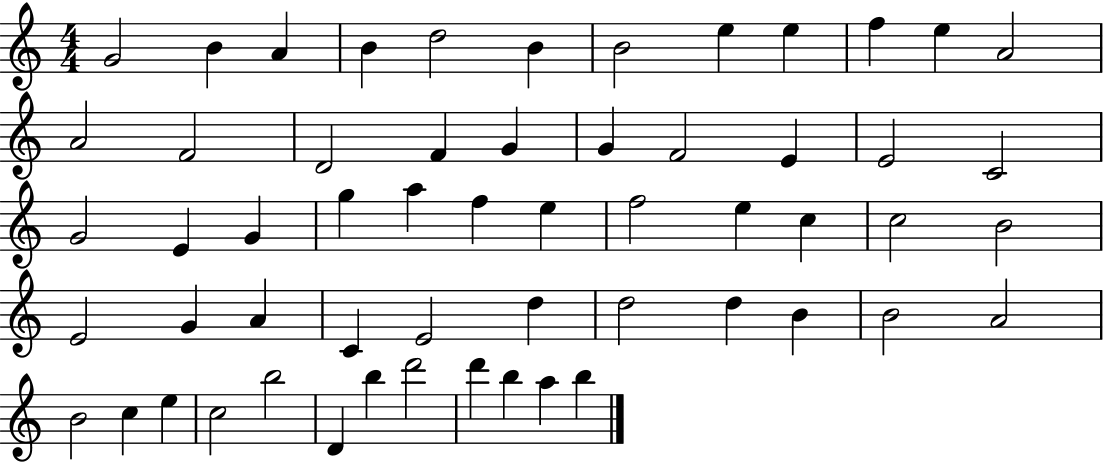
G4/h B4/q A4/q B4/q D5/h B4/q B4/h E5/q E5/q F5/q E5/q A4/h A4/h F4/h D4/h F4/q G4/q G4/q F4/h E4/q E4/h C4/h G4/h E4/q G4/q G5/q A5/q F5/q E5/q F5/h E5/q C5/q C5/h B4/h E4/h G4/q A4/q C4/q E4/h D5/q D5/h D5/q B4/q B4/h A4/h B4/h C5/q E5/q C5/h B5/h D4/q B5/q D6/h D6/q B5/q A5/q B5/q